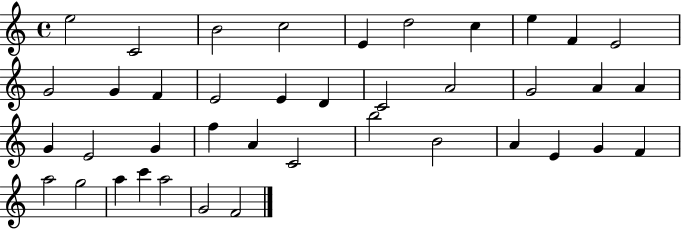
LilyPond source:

{
  \clef treble
  \time 4/4
  \defaultTimeSignature
  \key c \major
  e''2 c'2 | b'2 c''2 | e'4 d''2 c''4 | e''4 f'4 e'2 | \break g'2 g'4 f'4 | e'2 e'4 d'4 | c'2 a'2 | g'2 a'4 a'4 | \break g'4 e'2 g'4 | f''4 a'4 c'2 | b''2 b'2 | a'4 e'4 g'4 f'4 | \break a''2 g''2 | a''4 c'''4 a''2 | g'2 f'2 | \bar "|."
}